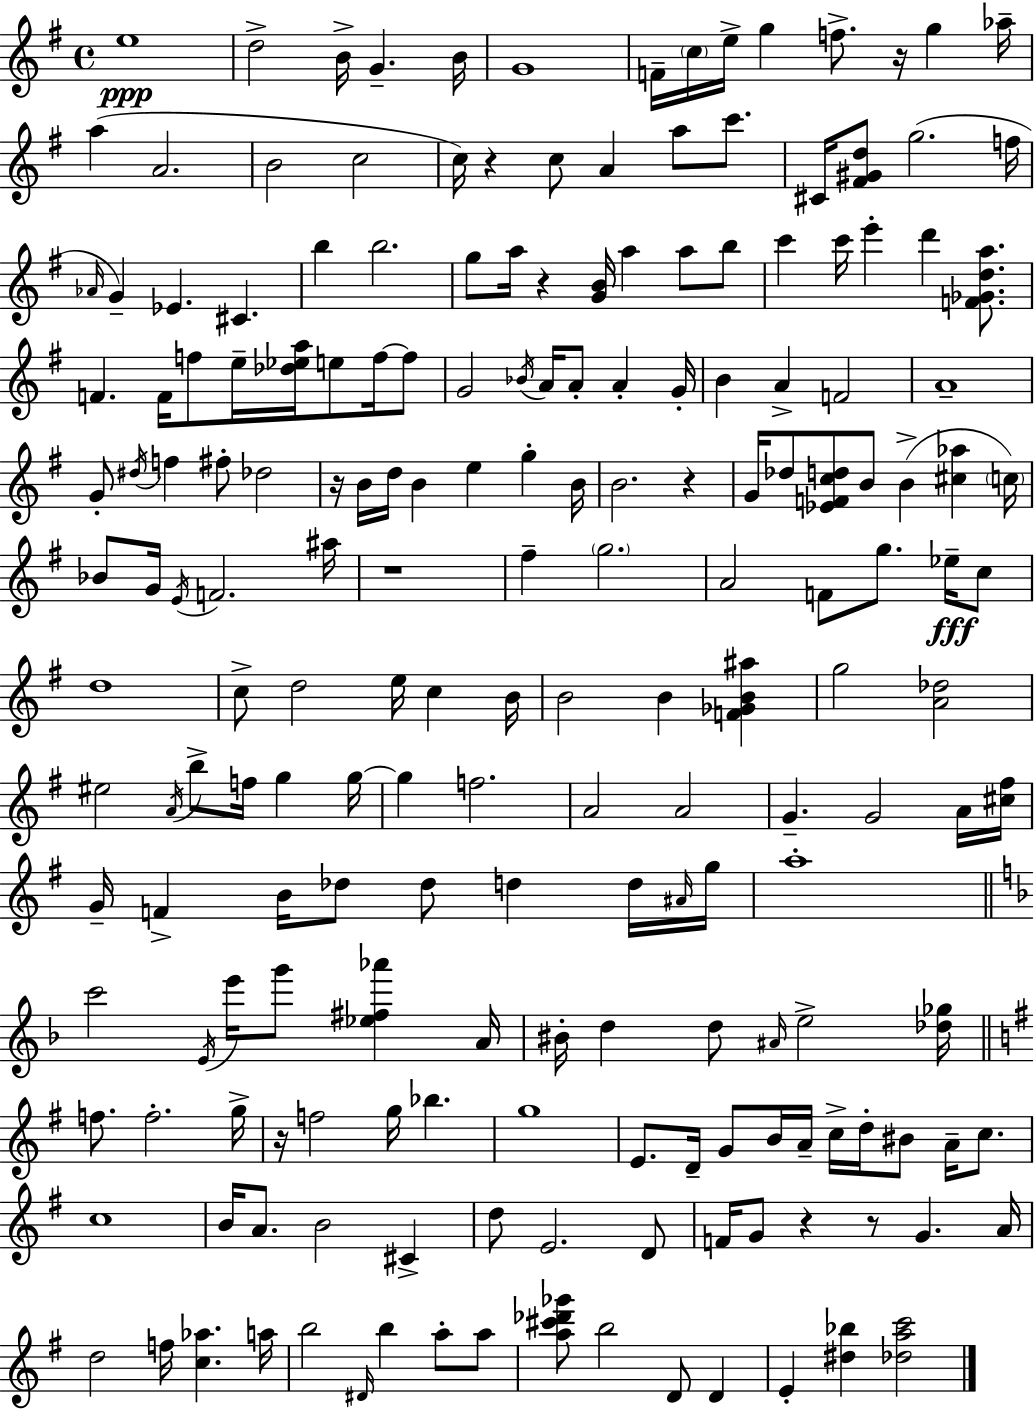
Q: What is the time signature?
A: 4/4